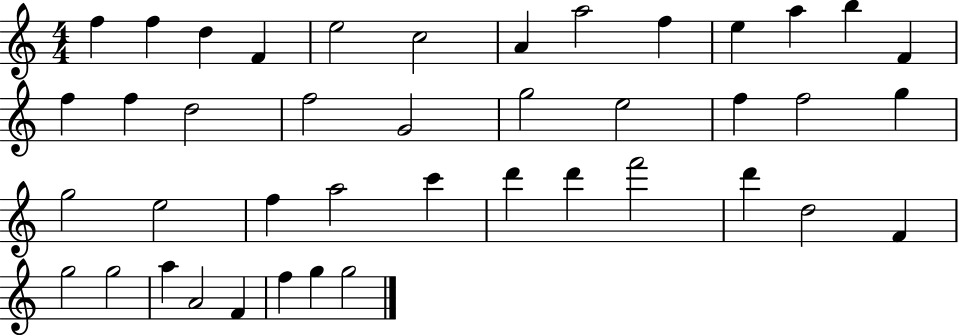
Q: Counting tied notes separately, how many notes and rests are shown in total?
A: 42